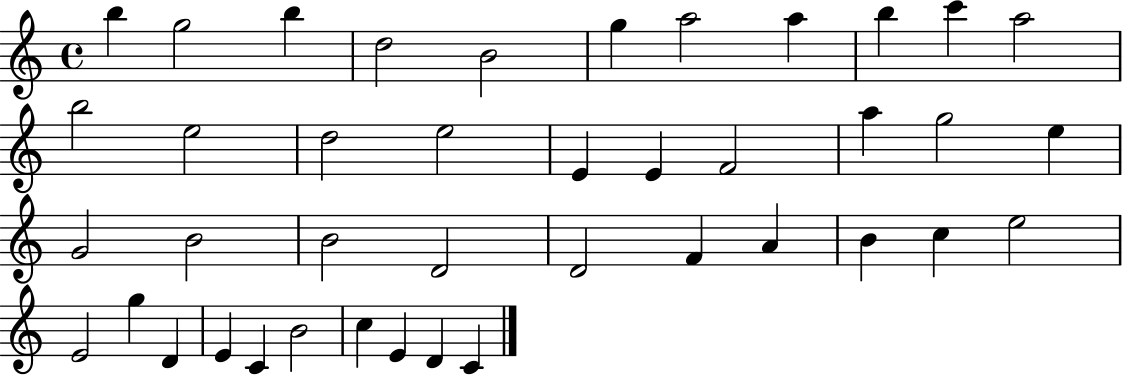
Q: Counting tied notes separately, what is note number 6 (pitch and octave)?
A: G5